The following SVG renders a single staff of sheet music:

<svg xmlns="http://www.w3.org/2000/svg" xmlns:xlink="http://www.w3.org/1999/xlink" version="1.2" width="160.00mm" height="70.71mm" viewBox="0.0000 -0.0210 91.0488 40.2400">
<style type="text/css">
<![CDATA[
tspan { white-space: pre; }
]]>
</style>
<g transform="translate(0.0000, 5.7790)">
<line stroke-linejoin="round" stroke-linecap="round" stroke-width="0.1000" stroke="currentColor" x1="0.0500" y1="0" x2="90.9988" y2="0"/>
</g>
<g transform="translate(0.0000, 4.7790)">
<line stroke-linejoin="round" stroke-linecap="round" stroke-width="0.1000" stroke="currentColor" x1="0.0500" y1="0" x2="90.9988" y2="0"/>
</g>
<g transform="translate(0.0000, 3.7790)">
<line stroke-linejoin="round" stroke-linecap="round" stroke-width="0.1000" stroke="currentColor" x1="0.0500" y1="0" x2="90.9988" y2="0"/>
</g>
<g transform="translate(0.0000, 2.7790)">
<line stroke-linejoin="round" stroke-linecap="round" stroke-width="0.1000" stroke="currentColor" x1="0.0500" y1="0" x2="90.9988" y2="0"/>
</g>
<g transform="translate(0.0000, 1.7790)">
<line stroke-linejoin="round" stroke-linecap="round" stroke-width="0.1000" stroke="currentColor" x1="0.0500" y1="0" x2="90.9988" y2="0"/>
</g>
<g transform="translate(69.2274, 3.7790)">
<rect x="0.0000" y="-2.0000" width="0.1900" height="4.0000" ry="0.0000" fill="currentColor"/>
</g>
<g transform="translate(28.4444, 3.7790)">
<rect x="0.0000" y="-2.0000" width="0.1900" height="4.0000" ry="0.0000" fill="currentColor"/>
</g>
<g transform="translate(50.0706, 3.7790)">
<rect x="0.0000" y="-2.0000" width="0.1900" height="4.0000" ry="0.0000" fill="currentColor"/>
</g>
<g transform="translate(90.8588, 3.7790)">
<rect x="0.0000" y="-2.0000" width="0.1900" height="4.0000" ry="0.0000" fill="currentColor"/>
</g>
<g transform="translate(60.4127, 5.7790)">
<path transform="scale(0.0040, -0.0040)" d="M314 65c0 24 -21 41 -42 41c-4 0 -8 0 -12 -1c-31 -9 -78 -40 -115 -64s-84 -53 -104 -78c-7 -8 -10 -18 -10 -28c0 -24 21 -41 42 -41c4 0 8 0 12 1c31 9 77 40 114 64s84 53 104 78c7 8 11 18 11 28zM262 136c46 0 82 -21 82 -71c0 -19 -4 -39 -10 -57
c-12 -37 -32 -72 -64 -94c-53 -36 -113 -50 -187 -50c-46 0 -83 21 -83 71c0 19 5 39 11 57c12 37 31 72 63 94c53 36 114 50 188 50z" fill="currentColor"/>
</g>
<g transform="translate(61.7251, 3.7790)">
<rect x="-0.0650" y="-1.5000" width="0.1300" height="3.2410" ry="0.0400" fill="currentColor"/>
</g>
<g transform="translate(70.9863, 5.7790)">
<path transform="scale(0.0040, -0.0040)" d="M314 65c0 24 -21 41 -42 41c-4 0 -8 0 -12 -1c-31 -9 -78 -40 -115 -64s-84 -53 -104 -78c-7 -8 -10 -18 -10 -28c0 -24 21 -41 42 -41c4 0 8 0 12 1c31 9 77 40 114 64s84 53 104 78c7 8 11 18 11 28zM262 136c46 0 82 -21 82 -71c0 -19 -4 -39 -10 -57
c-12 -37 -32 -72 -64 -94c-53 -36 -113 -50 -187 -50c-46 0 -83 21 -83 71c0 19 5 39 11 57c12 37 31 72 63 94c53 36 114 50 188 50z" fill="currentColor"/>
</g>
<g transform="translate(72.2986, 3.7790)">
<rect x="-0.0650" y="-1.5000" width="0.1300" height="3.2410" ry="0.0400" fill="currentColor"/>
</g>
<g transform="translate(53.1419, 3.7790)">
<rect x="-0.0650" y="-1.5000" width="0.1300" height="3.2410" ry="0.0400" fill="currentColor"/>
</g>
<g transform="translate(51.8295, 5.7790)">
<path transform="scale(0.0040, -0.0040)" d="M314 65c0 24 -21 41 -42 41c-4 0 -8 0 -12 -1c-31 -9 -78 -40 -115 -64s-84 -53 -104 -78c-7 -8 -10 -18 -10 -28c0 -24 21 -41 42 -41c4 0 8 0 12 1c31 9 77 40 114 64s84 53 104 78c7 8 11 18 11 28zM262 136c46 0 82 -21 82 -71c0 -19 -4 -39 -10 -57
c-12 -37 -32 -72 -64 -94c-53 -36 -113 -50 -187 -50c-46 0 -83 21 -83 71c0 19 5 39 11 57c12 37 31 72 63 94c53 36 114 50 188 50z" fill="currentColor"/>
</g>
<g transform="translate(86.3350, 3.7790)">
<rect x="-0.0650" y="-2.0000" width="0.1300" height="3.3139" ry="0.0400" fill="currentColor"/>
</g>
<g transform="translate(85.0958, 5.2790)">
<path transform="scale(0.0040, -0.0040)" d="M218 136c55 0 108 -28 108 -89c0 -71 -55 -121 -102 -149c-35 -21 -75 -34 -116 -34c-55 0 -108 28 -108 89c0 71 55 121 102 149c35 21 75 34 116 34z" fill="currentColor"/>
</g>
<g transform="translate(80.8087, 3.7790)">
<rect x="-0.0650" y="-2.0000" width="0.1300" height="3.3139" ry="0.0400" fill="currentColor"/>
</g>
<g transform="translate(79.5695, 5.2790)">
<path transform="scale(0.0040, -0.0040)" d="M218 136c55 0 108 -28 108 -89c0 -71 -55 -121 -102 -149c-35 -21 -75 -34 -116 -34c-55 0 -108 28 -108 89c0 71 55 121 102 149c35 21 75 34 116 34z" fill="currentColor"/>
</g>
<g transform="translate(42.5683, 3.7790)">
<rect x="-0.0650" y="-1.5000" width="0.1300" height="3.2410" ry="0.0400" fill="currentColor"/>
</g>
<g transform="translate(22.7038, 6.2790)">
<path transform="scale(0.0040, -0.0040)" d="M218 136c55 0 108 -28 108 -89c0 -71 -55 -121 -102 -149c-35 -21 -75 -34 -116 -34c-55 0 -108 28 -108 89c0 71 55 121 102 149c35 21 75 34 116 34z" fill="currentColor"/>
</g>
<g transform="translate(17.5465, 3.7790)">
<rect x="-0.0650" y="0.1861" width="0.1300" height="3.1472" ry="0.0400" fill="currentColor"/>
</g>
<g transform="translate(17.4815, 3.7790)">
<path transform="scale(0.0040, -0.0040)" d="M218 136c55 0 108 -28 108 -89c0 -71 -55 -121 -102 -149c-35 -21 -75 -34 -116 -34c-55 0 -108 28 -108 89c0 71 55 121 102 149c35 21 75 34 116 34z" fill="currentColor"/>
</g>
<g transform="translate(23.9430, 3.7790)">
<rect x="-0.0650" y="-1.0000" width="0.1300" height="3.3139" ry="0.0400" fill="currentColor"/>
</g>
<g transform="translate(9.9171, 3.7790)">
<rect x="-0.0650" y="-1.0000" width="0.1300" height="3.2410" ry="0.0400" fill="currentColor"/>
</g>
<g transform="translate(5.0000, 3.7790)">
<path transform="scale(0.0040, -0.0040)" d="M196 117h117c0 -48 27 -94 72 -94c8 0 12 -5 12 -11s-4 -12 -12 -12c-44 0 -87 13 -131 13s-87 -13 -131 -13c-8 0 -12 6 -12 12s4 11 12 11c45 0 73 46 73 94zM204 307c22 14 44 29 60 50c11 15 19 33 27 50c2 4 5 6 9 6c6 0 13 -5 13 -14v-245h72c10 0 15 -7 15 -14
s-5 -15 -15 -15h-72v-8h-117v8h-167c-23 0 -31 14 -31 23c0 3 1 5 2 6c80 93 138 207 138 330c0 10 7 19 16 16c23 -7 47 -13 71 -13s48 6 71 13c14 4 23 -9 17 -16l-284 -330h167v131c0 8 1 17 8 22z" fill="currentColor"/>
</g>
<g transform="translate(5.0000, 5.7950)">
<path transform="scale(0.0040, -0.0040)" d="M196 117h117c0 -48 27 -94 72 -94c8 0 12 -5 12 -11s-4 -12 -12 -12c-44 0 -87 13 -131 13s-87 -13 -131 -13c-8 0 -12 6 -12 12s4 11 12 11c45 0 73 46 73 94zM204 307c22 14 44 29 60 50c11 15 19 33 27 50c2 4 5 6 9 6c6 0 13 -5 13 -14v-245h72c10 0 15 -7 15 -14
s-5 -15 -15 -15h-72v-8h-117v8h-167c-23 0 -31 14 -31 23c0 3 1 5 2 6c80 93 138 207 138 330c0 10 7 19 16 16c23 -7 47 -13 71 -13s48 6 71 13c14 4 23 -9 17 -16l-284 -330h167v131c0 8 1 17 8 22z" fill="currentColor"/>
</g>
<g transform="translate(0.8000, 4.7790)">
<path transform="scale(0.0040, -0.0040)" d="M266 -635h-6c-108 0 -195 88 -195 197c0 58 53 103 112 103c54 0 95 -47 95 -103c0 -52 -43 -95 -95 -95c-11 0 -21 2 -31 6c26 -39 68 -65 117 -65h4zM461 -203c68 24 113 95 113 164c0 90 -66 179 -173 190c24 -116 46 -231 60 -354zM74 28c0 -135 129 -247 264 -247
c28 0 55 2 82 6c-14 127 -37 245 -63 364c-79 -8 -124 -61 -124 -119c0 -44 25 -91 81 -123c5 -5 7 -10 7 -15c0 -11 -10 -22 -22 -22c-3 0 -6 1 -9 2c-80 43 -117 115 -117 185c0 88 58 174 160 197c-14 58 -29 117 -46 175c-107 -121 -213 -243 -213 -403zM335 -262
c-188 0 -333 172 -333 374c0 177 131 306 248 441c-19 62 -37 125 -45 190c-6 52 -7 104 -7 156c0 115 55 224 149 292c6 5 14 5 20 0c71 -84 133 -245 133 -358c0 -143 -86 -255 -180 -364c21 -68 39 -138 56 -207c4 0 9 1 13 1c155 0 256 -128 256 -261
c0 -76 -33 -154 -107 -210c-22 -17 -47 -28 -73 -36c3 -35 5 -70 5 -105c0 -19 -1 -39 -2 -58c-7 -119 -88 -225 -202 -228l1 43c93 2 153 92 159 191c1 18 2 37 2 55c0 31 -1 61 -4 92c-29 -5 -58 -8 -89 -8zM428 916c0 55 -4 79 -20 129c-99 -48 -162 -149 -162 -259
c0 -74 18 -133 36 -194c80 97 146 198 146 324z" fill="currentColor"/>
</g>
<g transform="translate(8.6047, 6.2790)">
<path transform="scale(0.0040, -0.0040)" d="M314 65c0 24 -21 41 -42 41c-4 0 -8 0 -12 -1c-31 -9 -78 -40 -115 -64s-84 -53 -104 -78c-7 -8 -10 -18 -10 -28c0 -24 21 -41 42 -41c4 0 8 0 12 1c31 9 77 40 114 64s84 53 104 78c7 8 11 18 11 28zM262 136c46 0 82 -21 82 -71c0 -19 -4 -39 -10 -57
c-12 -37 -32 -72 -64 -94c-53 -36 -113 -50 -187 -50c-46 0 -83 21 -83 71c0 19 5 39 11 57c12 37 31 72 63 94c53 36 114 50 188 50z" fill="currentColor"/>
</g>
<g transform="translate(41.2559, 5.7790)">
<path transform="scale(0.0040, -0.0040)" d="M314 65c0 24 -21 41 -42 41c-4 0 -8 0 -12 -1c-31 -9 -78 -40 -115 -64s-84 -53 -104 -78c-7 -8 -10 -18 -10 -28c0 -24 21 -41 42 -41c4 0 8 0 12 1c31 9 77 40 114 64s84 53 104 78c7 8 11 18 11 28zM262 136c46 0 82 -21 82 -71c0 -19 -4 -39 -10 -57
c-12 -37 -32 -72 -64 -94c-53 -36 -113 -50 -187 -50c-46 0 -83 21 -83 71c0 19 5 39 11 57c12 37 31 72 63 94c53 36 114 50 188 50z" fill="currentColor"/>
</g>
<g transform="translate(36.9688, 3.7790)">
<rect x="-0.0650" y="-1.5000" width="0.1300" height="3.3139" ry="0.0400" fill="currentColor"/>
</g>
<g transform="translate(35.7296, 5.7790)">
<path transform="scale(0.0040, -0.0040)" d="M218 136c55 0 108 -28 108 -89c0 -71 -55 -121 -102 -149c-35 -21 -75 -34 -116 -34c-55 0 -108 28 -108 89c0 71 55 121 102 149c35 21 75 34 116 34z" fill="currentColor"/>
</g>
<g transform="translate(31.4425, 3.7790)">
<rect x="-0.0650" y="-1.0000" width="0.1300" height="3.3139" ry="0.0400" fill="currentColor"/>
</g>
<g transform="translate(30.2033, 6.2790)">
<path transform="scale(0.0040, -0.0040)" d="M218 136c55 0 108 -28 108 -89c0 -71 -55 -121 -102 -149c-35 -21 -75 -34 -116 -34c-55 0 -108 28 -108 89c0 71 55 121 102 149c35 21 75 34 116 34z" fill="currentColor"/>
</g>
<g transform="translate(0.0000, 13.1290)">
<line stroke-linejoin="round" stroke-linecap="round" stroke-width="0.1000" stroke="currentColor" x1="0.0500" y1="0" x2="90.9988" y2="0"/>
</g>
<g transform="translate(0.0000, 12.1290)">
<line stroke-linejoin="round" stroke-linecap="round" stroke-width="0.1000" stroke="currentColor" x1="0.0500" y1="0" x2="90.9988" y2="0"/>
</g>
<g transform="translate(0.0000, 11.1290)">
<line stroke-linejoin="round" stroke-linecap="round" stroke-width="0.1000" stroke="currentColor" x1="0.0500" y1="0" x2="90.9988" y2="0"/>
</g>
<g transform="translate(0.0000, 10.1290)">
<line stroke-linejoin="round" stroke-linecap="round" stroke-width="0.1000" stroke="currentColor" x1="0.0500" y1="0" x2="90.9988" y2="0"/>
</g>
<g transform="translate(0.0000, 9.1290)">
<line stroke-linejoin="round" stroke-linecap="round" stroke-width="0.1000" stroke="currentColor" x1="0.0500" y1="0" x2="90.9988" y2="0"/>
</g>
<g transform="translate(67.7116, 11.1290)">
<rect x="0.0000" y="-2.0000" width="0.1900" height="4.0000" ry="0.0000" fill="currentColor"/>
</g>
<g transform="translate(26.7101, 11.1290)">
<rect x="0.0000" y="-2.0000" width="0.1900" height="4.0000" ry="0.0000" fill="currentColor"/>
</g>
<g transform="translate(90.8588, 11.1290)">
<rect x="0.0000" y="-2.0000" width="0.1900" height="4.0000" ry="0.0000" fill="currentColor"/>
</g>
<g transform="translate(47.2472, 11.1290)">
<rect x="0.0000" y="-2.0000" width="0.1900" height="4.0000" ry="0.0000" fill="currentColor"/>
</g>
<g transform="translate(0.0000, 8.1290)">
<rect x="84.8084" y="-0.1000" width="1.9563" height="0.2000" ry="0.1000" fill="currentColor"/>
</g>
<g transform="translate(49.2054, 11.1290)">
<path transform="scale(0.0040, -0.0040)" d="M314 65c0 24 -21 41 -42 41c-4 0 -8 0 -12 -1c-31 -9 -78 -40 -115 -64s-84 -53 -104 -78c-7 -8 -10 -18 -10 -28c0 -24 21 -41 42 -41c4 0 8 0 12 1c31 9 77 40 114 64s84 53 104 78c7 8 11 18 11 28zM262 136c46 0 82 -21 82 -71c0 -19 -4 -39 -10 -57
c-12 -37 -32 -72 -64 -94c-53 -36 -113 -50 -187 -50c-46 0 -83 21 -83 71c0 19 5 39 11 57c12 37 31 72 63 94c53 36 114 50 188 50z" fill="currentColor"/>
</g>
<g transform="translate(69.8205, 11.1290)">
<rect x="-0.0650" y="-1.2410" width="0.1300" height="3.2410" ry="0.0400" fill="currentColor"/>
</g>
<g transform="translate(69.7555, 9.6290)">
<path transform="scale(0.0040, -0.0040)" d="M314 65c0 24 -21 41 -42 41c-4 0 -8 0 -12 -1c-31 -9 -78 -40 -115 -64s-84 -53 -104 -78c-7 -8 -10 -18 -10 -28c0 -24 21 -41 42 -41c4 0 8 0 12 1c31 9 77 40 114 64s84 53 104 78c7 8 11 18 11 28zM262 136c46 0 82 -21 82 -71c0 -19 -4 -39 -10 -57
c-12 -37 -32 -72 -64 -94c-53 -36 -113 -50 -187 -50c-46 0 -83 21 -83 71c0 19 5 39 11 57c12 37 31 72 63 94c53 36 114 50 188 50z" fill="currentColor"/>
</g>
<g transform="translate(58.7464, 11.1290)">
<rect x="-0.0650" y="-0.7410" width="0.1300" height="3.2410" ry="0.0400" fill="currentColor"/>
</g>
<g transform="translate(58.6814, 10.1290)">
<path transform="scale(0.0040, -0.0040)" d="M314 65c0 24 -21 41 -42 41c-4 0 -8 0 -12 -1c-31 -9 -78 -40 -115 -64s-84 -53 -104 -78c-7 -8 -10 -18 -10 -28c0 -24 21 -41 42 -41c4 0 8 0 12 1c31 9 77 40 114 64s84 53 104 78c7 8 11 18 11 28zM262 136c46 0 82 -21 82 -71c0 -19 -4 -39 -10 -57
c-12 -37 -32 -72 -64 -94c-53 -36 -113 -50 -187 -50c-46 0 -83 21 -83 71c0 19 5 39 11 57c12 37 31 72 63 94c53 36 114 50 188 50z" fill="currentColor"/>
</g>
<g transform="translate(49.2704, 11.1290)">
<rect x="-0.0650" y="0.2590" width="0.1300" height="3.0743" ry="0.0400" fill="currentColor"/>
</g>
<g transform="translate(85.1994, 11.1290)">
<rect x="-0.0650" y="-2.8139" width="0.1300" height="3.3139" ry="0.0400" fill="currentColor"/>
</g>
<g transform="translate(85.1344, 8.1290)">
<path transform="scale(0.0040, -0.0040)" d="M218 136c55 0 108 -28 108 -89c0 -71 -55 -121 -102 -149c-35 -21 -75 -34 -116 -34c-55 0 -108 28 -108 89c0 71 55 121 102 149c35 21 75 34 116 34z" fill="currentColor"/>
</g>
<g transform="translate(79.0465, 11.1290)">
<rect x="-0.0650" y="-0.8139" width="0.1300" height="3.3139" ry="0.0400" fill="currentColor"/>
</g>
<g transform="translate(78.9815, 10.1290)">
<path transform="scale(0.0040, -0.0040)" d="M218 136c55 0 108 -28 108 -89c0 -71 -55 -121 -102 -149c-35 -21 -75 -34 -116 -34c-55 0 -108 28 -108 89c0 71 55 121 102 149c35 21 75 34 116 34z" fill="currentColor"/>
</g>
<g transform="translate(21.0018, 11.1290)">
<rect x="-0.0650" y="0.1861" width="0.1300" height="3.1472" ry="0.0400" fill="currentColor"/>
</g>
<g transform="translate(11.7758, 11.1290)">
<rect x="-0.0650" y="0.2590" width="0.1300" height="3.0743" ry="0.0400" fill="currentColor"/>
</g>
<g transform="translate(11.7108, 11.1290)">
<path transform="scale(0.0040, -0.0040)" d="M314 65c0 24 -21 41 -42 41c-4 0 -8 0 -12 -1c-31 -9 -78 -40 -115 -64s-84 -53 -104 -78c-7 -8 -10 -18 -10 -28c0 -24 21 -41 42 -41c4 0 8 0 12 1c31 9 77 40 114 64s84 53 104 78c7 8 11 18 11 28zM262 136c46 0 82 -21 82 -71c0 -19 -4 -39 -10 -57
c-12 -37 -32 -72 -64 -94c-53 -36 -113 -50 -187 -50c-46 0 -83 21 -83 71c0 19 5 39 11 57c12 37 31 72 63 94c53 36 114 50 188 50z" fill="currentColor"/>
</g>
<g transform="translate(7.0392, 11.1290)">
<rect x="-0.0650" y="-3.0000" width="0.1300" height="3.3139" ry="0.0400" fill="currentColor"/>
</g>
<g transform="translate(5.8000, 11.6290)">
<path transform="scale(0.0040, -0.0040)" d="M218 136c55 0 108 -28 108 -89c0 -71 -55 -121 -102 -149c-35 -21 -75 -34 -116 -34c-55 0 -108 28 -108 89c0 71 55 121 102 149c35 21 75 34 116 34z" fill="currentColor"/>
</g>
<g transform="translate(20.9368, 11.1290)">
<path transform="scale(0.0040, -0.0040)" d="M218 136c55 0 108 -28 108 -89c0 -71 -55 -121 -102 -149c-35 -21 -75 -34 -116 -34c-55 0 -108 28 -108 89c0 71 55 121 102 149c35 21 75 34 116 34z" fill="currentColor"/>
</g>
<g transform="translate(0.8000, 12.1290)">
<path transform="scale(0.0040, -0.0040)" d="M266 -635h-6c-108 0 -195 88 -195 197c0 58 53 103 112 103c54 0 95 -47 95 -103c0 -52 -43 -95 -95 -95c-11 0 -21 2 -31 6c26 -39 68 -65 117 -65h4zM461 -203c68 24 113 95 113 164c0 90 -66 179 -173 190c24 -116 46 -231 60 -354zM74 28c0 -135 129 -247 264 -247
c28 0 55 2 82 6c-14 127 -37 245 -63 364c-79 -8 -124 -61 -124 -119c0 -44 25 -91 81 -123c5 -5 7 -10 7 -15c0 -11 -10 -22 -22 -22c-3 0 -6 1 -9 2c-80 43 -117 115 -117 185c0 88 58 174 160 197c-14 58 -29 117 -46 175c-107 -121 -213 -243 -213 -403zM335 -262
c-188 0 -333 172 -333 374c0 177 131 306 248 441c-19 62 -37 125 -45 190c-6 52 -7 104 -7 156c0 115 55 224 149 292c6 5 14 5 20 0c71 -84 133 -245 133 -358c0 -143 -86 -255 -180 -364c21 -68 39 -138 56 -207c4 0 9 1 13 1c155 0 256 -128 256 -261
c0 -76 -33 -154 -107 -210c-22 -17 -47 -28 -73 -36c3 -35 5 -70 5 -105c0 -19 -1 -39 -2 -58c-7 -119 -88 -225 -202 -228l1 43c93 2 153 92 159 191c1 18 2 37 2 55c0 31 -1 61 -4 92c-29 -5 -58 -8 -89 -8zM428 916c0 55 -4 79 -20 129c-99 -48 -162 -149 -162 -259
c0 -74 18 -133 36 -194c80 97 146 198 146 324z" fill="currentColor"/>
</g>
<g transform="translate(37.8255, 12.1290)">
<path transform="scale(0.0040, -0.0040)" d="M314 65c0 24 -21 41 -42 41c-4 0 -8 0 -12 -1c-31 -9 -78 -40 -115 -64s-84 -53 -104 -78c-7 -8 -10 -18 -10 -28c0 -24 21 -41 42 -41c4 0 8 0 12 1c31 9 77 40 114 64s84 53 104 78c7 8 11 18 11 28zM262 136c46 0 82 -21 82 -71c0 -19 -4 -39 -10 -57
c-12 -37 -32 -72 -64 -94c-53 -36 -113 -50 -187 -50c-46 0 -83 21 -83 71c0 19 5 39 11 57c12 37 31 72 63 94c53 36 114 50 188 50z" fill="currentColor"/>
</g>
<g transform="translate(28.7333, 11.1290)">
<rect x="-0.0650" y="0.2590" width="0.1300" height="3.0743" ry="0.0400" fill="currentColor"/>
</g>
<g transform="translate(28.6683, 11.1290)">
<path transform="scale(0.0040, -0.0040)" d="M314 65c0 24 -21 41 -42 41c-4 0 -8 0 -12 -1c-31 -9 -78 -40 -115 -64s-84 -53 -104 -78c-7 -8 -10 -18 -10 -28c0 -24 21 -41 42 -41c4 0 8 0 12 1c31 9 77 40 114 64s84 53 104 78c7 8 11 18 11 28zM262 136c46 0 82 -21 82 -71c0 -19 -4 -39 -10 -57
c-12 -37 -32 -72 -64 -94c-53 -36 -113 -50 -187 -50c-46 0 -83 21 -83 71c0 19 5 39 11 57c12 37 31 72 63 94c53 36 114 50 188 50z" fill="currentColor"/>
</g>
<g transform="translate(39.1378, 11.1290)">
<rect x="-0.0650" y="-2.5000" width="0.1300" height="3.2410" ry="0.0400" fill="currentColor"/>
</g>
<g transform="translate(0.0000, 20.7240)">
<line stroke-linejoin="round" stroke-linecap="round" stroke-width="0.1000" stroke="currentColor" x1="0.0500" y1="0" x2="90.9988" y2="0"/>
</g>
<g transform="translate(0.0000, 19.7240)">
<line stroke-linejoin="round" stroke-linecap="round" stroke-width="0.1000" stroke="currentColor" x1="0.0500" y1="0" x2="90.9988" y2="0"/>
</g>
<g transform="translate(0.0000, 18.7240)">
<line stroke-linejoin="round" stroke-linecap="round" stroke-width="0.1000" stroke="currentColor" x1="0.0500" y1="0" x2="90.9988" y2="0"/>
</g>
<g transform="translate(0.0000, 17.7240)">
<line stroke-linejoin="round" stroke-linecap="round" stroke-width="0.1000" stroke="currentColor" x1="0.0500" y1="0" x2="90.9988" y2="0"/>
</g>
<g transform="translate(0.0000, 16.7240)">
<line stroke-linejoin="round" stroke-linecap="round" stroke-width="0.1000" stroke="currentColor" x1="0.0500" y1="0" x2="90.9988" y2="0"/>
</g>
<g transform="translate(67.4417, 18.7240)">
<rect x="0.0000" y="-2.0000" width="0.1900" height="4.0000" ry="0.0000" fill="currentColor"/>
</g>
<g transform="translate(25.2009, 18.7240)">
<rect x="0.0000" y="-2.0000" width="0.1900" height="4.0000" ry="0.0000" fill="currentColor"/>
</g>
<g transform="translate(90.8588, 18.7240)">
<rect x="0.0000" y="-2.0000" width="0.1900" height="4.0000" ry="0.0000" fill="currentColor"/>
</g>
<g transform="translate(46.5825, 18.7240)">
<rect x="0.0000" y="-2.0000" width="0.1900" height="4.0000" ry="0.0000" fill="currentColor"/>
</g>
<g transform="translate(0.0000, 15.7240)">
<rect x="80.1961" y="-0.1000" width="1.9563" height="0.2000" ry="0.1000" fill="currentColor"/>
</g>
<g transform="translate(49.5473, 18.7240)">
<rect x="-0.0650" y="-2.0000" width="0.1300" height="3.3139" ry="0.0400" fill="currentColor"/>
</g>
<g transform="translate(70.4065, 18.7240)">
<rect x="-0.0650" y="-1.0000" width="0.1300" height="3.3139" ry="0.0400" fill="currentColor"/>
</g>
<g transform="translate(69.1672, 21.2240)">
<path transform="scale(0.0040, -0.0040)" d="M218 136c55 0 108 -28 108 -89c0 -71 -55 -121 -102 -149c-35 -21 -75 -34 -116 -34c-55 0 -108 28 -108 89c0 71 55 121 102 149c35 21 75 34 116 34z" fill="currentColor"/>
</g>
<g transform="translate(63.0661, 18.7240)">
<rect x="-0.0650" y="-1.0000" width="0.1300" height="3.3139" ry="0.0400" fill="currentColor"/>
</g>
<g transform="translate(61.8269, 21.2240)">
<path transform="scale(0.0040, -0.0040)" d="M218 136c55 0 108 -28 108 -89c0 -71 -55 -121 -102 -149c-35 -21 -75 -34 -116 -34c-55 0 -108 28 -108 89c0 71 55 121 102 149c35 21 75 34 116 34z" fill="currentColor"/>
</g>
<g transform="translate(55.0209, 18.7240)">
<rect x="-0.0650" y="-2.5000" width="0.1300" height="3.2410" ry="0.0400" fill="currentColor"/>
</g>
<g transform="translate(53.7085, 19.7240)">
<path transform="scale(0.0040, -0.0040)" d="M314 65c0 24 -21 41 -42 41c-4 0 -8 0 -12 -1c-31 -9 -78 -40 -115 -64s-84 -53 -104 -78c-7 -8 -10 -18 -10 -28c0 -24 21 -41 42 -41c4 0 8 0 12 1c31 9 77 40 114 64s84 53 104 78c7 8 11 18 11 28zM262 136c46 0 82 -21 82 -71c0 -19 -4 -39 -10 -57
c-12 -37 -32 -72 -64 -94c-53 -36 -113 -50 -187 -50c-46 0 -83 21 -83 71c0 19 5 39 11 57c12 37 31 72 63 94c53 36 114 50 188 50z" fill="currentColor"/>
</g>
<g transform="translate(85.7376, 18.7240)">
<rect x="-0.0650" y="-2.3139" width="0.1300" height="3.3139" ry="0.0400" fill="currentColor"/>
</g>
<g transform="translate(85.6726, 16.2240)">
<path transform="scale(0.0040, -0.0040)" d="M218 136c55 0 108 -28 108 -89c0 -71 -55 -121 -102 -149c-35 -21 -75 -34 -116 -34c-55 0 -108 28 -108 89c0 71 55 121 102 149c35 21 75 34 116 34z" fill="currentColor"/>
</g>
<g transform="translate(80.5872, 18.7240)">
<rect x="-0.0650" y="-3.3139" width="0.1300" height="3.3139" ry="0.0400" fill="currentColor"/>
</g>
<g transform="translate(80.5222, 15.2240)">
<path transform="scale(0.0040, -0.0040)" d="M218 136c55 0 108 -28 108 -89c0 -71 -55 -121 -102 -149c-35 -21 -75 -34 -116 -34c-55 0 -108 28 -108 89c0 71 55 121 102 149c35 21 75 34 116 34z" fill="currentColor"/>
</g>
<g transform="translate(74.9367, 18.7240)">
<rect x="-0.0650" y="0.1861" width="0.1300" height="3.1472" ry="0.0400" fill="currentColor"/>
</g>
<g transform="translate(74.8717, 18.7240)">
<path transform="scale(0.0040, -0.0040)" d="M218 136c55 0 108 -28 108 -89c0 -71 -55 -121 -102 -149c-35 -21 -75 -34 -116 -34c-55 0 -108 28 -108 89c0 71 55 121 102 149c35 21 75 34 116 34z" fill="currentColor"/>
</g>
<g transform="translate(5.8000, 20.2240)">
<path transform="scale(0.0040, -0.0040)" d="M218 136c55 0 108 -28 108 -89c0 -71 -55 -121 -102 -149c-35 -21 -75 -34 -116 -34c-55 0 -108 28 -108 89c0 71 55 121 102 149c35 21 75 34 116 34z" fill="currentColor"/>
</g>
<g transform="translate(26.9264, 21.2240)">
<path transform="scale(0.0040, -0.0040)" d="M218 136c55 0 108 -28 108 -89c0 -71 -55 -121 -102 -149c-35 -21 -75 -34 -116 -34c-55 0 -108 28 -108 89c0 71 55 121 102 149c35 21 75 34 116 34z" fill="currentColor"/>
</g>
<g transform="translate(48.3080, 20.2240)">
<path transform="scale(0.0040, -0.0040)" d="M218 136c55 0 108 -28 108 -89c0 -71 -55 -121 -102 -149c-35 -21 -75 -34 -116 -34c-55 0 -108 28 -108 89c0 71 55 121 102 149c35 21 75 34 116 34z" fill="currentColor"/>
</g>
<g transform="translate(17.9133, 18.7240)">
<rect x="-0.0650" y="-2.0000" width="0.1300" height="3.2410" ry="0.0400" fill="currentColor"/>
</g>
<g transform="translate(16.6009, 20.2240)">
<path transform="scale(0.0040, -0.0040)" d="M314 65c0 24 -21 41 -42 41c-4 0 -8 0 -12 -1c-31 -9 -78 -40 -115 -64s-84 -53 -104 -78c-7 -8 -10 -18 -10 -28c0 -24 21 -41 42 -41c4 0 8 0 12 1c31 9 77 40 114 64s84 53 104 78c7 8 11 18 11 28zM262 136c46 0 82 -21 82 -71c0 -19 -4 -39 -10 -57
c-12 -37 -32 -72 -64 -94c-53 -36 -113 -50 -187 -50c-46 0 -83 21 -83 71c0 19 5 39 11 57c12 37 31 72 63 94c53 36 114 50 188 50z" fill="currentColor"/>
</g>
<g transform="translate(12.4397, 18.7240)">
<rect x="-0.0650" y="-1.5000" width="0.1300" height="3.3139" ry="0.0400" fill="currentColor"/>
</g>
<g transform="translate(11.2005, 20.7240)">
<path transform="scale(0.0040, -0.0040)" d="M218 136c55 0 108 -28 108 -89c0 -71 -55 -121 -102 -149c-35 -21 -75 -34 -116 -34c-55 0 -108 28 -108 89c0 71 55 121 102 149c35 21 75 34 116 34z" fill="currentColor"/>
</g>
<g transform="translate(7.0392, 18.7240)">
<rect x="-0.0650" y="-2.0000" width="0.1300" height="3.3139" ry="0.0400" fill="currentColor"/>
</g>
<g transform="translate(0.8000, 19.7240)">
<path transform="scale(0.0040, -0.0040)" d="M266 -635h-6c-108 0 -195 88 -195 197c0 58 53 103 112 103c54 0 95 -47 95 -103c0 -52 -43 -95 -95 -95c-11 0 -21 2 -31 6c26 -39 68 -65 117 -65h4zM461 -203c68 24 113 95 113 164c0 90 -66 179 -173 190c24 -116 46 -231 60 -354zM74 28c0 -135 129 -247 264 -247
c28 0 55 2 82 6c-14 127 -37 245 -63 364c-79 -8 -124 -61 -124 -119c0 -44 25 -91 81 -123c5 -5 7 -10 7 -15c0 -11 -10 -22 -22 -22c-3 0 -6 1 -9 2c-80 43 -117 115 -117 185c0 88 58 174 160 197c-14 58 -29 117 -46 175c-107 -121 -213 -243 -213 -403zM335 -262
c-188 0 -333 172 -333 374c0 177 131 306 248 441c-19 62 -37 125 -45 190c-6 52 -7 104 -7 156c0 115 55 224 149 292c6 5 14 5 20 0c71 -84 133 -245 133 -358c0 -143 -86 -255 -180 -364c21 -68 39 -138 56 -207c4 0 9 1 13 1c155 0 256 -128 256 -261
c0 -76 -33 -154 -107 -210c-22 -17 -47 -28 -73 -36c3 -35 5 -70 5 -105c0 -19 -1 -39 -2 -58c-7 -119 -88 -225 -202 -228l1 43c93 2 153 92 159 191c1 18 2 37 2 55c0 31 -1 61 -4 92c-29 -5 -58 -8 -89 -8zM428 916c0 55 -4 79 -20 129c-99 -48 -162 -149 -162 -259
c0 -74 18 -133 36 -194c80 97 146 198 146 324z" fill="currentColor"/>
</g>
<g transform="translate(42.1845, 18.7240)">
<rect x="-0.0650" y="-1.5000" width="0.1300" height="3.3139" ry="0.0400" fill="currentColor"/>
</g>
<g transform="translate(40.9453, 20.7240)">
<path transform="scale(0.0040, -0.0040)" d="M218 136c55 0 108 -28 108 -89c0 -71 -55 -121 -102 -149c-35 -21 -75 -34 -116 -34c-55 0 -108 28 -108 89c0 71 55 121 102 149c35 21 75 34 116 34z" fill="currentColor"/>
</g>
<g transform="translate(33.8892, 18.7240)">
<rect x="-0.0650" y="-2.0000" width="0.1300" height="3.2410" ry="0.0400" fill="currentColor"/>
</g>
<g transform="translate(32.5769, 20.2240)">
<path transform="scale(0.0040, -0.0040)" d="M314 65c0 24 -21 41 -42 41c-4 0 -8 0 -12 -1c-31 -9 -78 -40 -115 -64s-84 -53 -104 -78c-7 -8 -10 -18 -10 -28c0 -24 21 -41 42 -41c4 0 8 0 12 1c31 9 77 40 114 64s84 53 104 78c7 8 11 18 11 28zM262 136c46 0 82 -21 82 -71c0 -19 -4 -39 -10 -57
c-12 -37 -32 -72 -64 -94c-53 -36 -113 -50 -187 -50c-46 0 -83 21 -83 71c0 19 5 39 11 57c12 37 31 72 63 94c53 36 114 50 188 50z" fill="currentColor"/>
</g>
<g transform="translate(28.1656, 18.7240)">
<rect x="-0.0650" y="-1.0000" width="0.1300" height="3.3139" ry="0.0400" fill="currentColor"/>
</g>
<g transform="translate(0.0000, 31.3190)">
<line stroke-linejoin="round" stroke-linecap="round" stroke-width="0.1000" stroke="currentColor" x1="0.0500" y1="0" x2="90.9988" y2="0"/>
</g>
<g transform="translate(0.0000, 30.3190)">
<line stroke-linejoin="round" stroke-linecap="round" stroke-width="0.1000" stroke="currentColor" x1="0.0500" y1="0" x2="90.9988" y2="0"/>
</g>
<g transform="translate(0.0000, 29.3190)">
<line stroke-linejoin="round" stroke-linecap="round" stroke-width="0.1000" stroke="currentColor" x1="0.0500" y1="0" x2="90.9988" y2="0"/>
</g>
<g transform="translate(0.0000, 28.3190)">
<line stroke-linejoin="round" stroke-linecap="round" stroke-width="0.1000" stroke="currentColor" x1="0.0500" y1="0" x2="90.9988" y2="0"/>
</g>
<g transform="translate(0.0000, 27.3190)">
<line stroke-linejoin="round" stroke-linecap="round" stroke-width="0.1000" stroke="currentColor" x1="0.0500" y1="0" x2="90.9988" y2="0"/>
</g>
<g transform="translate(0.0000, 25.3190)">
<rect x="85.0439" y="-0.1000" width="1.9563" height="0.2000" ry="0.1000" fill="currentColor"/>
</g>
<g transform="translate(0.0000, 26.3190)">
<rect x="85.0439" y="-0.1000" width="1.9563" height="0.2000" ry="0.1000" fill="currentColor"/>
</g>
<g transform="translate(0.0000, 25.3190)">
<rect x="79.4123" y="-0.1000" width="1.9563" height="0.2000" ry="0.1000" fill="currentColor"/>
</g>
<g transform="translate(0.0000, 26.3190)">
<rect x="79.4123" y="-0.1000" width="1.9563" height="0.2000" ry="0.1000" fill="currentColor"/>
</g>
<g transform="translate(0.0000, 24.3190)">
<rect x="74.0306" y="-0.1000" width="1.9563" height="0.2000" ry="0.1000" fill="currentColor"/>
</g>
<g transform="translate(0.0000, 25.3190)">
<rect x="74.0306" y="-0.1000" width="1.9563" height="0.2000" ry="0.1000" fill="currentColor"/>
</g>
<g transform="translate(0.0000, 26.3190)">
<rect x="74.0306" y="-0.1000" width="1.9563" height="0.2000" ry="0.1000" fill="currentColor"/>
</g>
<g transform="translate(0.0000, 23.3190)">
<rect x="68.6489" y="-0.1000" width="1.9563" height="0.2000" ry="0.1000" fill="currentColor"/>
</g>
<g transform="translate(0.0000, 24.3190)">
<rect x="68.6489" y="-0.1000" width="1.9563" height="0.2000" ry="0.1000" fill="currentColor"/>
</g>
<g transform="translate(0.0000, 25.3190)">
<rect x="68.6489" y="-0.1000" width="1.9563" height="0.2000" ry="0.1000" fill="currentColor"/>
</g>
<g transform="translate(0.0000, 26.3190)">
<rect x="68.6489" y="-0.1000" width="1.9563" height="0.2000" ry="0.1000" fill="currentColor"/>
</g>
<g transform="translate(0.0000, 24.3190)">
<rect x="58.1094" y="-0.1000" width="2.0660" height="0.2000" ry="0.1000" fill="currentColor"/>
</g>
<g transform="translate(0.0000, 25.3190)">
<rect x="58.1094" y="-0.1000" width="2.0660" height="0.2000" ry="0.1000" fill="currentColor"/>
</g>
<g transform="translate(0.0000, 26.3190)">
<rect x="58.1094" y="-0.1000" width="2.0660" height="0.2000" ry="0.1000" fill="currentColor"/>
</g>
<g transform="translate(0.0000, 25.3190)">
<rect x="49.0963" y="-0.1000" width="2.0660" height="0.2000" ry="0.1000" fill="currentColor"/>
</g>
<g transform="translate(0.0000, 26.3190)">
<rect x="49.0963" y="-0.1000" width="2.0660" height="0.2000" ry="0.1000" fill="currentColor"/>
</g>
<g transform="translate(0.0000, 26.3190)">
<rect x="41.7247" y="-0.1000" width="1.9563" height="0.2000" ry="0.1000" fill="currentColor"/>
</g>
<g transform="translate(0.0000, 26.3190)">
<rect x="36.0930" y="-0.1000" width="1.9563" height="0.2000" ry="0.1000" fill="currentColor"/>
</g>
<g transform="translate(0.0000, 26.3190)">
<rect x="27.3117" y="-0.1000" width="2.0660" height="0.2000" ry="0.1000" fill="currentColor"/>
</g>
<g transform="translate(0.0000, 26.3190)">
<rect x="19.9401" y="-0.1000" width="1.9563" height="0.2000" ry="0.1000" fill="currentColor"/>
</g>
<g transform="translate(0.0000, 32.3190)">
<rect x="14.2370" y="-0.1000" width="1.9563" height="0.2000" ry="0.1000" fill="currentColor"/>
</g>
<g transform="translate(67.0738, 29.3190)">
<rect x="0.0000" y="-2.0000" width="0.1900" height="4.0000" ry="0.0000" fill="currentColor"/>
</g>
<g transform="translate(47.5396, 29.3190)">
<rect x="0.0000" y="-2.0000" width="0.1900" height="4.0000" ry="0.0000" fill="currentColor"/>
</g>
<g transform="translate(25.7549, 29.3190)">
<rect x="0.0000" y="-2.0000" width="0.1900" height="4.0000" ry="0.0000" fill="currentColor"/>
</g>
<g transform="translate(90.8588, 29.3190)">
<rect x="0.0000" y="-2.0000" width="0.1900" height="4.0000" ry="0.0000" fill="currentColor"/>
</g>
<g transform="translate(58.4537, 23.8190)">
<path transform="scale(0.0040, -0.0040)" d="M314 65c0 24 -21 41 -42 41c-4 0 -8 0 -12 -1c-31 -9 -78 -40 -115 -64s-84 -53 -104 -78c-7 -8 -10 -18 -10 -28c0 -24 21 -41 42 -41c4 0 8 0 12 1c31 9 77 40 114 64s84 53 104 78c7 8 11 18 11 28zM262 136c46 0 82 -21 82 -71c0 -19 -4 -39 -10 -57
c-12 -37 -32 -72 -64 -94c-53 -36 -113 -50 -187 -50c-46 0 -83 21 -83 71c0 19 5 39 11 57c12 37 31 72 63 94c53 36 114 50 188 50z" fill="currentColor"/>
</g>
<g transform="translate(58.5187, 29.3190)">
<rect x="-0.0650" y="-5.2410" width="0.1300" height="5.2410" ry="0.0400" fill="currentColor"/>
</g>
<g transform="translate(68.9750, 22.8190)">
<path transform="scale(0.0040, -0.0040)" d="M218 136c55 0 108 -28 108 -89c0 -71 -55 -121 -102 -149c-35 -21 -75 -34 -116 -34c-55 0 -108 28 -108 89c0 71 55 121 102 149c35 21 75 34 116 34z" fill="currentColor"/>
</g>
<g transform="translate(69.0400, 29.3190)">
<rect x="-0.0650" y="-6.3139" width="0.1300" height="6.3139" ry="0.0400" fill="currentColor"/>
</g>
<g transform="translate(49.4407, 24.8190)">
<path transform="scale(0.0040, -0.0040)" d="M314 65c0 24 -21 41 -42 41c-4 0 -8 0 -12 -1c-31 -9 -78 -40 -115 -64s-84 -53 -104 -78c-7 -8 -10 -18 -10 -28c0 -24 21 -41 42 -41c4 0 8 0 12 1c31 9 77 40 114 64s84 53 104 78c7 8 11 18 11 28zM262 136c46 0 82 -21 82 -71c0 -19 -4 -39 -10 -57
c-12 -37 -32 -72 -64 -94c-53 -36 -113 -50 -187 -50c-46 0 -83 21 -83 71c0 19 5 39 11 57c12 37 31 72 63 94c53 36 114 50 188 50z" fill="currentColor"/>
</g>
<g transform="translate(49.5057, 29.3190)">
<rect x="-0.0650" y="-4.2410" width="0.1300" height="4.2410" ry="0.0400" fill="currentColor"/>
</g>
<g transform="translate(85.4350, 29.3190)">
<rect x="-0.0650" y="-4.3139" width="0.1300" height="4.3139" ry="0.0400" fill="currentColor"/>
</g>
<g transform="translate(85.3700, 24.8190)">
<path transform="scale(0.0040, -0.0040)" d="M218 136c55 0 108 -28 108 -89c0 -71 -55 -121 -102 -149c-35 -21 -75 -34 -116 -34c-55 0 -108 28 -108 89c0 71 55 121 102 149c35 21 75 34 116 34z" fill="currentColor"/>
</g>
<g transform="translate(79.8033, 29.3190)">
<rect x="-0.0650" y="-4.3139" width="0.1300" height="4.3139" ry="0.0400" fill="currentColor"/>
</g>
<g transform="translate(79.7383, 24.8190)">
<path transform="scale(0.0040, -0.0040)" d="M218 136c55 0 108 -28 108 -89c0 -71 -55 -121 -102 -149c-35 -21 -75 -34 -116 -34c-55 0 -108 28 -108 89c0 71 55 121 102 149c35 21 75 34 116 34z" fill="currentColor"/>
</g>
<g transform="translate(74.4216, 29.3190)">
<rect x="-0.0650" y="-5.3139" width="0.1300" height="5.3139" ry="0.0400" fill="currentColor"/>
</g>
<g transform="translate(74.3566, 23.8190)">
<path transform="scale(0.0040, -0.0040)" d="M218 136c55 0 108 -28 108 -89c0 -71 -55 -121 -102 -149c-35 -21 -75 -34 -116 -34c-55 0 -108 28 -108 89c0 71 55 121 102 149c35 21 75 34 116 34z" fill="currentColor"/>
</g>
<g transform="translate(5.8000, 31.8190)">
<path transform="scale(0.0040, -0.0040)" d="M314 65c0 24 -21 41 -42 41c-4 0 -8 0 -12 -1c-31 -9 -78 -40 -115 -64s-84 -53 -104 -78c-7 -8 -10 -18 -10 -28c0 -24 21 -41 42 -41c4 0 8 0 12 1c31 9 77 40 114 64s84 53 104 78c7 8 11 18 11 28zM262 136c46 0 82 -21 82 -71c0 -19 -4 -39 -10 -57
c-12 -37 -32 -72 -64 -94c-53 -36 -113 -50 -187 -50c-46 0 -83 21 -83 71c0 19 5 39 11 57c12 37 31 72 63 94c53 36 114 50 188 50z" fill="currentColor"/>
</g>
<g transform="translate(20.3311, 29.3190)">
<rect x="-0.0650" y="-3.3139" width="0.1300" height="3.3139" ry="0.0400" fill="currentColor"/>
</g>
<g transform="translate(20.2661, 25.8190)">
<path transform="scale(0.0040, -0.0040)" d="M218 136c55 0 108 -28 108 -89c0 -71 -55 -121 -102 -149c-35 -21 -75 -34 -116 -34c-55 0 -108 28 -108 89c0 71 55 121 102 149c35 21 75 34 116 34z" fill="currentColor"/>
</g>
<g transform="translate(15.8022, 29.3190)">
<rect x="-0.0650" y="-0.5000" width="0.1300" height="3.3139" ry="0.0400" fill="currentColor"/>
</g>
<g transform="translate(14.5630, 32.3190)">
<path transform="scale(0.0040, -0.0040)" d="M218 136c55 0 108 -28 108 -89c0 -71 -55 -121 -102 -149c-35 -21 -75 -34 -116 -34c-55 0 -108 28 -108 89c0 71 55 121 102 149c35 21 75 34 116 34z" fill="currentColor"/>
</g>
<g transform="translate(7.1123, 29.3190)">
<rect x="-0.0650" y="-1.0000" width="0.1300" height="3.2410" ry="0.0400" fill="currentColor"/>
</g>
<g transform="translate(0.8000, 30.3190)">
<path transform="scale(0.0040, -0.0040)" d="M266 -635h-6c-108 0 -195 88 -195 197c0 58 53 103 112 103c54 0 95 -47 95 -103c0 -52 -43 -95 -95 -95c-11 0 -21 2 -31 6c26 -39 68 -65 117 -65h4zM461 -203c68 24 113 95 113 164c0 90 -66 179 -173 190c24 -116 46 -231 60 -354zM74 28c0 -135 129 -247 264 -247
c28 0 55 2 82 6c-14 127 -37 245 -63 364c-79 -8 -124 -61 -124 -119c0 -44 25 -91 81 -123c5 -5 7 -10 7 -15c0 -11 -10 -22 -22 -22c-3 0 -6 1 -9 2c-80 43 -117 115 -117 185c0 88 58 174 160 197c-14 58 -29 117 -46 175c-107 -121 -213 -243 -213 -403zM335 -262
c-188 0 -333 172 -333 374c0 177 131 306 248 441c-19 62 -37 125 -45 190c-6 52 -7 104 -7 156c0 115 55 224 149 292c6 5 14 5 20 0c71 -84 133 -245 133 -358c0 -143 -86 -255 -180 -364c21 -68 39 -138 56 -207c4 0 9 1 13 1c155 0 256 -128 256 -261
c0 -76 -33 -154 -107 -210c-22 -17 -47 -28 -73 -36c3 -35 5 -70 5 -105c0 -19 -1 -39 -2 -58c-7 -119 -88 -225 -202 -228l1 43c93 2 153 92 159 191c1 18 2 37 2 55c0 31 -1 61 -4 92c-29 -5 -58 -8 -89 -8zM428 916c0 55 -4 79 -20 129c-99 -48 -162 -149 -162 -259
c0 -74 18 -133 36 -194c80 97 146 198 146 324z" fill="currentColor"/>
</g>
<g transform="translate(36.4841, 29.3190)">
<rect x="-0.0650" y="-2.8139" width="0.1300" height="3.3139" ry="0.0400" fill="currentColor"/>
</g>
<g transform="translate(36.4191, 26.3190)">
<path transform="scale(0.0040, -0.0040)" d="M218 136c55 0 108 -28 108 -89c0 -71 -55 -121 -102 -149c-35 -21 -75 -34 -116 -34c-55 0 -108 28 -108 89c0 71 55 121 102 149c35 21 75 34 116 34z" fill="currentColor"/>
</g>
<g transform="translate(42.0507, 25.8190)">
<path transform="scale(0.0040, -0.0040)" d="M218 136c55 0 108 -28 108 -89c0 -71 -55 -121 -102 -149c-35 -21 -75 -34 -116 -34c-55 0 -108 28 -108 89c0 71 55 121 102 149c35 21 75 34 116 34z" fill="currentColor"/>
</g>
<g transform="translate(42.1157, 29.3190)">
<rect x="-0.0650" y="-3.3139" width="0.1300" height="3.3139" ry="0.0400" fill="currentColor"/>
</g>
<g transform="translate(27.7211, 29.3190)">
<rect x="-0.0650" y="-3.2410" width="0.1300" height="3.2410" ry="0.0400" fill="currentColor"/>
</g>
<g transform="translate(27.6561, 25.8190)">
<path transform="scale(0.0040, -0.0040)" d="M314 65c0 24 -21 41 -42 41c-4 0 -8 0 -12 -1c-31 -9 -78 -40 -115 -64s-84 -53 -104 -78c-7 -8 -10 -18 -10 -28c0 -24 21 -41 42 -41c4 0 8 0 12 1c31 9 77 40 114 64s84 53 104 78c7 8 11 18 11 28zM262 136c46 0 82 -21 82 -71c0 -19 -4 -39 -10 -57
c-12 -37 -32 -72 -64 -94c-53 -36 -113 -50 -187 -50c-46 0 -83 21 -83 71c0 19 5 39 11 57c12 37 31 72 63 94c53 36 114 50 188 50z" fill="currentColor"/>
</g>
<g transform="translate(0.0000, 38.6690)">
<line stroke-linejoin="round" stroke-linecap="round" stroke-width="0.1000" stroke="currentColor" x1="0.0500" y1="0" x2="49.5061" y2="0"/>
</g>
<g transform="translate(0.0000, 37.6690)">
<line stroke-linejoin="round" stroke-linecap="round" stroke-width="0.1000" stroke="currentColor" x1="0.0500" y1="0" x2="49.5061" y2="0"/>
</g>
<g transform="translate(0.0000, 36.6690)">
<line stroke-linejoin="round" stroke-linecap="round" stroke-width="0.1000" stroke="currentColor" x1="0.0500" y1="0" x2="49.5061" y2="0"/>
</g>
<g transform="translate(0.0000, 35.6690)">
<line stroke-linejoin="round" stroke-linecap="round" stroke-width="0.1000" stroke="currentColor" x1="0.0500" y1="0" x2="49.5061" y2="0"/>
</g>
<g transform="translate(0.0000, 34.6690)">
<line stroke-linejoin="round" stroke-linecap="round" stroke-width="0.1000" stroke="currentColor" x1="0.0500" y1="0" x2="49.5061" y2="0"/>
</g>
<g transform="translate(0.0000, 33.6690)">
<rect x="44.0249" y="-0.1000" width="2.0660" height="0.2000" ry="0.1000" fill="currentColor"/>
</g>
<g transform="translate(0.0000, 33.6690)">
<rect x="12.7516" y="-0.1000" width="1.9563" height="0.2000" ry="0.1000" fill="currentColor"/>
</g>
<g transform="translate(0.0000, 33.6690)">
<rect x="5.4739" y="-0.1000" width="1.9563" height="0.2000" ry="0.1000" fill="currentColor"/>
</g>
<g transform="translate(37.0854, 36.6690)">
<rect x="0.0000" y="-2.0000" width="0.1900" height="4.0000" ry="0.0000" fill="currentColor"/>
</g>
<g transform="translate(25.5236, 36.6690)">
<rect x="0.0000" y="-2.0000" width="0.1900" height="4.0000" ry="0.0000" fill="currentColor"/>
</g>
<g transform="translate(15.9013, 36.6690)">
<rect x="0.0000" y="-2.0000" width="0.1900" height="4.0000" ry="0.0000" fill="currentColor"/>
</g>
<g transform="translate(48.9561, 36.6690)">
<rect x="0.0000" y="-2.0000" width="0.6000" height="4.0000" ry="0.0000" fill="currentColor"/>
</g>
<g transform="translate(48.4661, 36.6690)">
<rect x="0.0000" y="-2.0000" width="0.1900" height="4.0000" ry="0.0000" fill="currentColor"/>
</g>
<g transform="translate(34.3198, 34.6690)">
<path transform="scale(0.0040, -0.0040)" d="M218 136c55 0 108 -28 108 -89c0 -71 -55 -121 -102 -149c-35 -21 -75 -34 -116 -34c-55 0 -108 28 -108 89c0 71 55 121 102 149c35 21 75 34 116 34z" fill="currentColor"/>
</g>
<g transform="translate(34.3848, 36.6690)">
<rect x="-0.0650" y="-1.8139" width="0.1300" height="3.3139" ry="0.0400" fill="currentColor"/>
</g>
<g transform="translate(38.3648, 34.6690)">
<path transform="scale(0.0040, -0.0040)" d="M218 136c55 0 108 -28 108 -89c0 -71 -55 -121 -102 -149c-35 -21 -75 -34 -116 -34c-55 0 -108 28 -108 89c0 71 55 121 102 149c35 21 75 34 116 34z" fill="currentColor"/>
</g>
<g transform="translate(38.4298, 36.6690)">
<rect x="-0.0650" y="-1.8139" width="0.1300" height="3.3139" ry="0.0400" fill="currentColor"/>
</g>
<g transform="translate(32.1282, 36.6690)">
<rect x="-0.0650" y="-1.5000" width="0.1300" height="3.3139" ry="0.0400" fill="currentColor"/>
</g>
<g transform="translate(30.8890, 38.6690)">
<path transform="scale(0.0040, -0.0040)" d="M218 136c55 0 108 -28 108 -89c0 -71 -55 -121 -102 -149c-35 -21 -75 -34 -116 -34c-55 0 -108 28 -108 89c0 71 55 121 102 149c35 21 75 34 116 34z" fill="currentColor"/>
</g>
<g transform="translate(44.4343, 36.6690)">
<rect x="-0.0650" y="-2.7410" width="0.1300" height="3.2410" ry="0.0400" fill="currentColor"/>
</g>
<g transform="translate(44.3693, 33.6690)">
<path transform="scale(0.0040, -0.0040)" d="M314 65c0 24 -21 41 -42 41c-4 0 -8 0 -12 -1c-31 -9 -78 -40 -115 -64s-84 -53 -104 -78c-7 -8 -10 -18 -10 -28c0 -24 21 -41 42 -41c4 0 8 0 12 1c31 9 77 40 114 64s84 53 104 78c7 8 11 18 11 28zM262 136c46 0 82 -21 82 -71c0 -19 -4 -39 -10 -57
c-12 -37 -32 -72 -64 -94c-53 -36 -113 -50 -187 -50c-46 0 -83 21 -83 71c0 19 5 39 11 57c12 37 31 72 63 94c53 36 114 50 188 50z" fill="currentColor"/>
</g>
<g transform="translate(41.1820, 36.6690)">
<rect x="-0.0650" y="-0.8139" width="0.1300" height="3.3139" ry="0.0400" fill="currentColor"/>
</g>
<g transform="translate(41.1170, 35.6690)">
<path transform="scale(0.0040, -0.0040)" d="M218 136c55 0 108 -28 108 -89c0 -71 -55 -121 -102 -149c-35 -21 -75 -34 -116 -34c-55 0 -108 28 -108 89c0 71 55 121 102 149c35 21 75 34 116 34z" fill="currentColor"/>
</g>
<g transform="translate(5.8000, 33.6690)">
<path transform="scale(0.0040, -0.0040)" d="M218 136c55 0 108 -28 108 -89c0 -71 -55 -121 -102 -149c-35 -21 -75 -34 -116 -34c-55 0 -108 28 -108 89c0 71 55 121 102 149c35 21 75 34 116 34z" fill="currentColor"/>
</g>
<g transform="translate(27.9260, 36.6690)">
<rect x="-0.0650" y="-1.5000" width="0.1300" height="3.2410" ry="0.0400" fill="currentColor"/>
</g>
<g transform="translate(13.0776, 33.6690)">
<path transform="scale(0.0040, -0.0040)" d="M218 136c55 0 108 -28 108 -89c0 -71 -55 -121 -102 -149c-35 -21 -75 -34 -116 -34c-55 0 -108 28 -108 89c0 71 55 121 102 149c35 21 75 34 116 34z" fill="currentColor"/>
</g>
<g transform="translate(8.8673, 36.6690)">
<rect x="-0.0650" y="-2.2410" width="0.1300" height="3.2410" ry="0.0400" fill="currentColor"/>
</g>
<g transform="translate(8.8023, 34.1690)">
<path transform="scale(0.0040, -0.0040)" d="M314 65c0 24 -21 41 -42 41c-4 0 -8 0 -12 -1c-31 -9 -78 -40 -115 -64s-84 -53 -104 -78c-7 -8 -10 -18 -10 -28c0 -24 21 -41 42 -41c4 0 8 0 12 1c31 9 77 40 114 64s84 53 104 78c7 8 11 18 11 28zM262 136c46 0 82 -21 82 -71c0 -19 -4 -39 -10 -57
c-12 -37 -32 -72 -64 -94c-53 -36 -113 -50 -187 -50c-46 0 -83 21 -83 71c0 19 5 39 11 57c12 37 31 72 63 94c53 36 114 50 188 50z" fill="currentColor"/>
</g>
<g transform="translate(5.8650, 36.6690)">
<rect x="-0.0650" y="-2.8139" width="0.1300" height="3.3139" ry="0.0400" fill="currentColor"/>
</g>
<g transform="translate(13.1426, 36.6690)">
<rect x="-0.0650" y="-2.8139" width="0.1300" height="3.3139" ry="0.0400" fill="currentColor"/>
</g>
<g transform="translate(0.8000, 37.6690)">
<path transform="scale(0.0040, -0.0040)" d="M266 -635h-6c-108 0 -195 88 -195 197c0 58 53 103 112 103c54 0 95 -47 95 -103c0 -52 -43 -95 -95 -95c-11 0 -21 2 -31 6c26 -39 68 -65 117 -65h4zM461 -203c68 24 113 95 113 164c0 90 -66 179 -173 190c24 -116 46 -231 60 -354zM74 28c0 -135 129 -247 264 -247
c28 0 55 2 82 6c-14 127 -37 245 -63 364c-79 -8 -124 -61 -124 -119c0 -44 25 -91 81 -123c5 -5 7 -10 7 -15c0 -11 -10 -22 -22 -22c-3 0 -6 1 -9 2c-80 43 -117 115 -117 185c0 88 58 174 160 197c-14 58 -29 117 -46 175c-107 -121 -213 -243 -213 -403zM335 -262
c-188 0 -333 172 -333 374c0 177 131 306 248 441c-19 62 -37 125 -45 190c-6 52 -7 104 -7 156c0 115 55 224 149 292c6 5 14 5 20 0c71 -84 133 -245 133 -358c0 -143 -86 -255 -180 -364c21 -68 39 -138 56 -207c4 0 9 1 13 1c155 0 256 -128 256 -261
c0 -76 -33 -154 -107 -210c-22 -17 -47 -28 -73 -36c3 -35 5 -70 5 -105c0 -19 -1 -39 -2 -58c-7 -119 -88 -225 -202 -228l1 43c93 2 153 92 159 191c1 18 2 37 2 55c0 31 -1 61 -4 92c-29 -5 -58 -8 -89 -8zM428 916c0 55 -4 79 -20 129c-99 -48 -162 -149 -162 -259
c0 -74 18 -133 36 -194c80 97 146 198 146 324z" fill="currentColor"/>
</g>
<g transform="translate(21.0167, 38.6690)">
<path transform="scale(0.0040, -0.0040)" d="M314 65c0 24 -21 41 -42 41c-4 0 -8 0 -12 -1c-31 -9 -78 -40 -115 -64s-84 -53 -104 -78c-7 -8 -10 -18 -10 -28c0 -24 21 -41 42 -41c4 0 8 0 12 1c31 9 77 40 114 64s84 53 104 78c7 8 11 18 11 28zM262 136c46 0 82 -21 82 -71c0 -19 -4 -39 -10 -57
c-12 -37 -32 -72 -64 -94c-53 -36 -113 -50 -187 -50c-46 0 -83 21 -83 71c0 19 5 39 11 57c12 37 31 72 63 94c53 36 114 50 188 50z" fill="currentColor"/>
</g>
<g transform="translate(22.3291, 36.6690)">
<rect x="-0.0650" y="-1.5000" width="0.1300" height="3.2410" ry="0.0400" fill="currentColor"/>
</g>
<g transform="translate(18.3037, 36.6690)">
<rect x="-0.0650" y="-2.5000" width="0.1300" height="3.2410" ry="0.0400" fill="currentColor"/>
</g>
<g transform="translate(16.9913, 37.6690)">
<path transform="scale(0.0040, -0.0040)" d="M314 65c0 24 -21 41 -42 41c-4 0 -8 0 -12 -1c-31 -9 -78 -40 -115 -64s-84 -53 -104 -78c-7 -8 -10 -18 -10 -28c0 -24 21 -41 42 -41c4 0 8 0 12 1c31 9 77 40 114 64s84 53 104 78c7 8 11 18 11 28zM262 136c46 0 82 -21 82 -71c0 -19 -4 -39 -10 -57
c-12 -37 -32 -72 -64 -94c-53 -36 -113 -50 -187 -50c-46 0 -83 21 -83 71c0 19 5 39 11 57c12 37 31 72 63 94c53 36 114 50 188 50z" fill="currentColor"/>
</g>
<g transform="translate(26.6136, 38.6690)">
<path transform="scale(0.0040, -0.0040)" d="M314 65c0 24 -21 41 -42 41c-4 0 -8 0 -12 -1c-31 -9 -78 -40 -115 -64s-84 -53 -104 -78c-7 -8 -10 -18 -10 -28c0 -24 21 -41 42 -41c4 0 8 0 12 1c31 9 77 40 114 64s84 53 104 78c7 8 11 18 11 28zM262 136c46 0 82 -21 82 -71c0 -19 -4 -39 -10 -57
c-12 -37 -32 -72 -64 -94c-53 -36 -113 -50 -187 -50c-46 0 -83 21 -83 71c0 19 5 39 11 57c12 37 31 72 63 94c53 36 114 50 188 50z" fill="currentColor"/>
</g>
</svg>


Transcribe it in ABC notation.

X:1
T:
M:4/4
L:1/8
K:C
D4 B2 D2 | D2 E2 E4 | E4 E4 | E4 F2 F2 |
A2 B4 B2 | B4 G4 | B4 d4 | e4 d2 a2 |
F2 E2 F4 | D2 F4 E2 | F2 G4 D2 | D2 B2 b2 g2 |
D4 C2 b2 | b4 a2 b2 | d'4 f'4 | a'2 f'2 d'2 d'2 |
a2 g4 a2 | G4 E4 | E4 E2 f2 | f2 d2 a4 |]